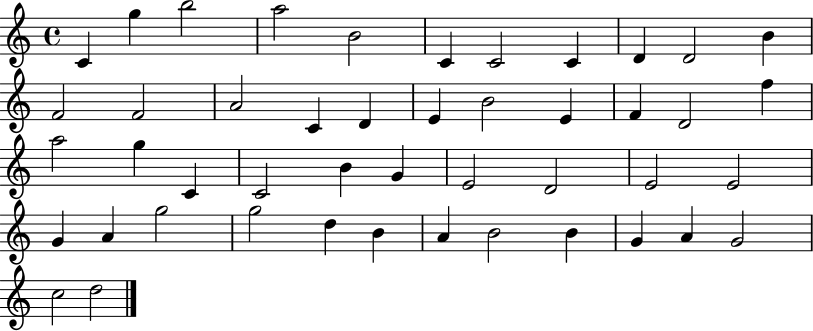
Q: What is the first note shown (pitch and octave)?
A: C4